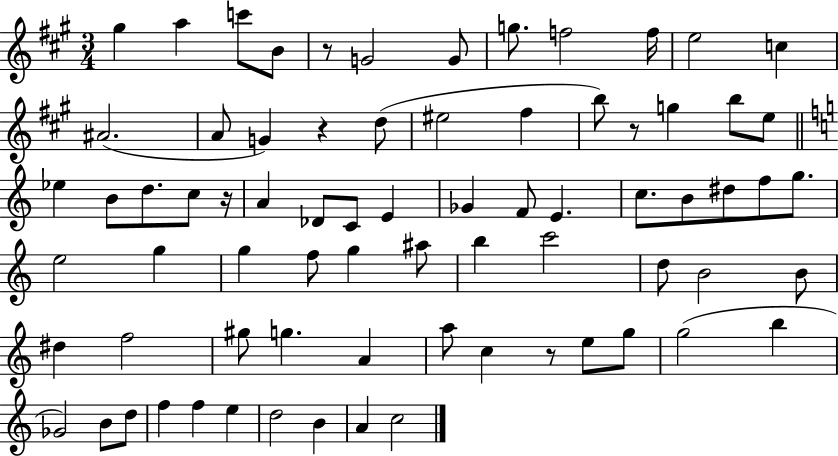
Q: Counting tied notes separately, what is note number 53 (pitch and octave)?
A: A4